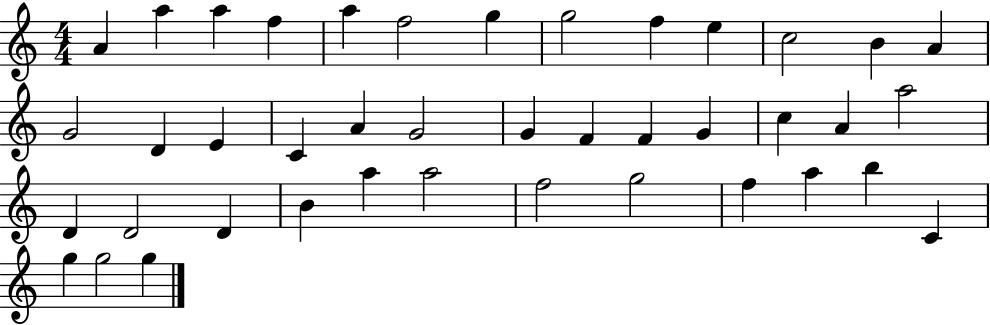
A4/q A5/q A5/q F5/q A5/q F5/h G5/q G5/h F5/q E5/q C5/h B4/q A4/q G4/h D4/q E4/q C4/q A4/q G4/h G4/q F4/q F4/q G4/q C5/q A4/q A5/h D4/q D4/h D4/q B4/q A5/q A5/h F5/h G5/h F5/q A5/q B5/q C4/q G5/q G5/h G5/q